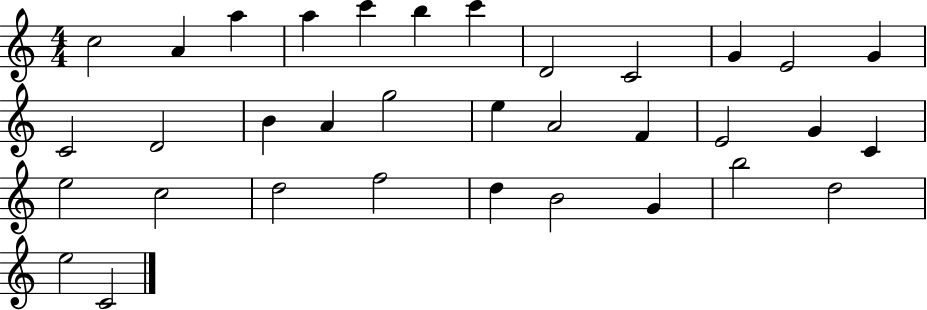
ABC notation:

X:1
T:
M:4/4
L:1/8
K:C
c4 A2 a2 | a2 c'2 b2 c'2 | D4 C4 | G2 E4 G2 |
C4 D4 | B2 A2 g4 | e2 A4 F2 | E4 G2 C2 |
e4 c4 | d4 f4 | d2 B4 G2 | b4 d4 |
e4 C4 |]